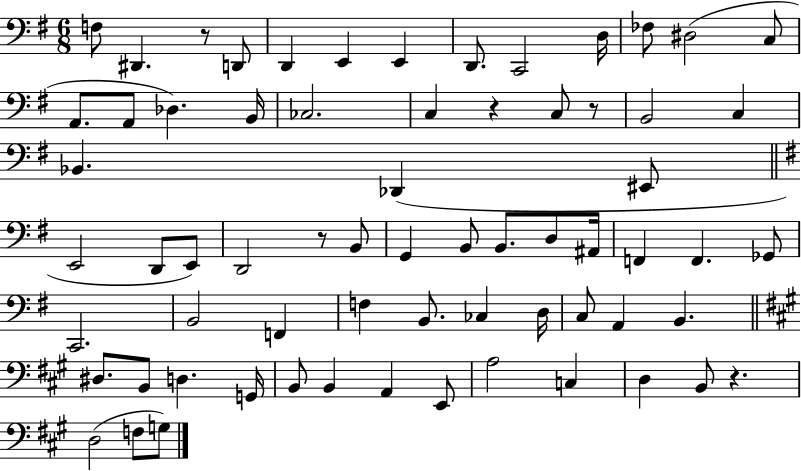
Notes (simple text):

F3/e D#2/q. R/e D2/e D2/q E2/q E2/q D2/e. C2/h D3/s Fb3/e D#3/h C3/e A2/e. A2/e Db3/q. B2/s Cb3/h. C3/q R/q C3/e R/e B2/h C3/q Bb2/q. Db2/q E#2/e E2/h D2/e E2/e D2/h R/e B2/e G2/q B2/e B2/e. D3/e A#2/s F2/q F2/q. Gb2/e C2/h. B2/h F2/q F3/q B2/e. Cb3/q D3/s C3/e A2/q B2/q. D#3/e. B2/e D3/q. G2/s B2/e B2/q A2/q E2/e A3/h C3/q D3/q B2/e R/q. D3/h F3/e G3/e